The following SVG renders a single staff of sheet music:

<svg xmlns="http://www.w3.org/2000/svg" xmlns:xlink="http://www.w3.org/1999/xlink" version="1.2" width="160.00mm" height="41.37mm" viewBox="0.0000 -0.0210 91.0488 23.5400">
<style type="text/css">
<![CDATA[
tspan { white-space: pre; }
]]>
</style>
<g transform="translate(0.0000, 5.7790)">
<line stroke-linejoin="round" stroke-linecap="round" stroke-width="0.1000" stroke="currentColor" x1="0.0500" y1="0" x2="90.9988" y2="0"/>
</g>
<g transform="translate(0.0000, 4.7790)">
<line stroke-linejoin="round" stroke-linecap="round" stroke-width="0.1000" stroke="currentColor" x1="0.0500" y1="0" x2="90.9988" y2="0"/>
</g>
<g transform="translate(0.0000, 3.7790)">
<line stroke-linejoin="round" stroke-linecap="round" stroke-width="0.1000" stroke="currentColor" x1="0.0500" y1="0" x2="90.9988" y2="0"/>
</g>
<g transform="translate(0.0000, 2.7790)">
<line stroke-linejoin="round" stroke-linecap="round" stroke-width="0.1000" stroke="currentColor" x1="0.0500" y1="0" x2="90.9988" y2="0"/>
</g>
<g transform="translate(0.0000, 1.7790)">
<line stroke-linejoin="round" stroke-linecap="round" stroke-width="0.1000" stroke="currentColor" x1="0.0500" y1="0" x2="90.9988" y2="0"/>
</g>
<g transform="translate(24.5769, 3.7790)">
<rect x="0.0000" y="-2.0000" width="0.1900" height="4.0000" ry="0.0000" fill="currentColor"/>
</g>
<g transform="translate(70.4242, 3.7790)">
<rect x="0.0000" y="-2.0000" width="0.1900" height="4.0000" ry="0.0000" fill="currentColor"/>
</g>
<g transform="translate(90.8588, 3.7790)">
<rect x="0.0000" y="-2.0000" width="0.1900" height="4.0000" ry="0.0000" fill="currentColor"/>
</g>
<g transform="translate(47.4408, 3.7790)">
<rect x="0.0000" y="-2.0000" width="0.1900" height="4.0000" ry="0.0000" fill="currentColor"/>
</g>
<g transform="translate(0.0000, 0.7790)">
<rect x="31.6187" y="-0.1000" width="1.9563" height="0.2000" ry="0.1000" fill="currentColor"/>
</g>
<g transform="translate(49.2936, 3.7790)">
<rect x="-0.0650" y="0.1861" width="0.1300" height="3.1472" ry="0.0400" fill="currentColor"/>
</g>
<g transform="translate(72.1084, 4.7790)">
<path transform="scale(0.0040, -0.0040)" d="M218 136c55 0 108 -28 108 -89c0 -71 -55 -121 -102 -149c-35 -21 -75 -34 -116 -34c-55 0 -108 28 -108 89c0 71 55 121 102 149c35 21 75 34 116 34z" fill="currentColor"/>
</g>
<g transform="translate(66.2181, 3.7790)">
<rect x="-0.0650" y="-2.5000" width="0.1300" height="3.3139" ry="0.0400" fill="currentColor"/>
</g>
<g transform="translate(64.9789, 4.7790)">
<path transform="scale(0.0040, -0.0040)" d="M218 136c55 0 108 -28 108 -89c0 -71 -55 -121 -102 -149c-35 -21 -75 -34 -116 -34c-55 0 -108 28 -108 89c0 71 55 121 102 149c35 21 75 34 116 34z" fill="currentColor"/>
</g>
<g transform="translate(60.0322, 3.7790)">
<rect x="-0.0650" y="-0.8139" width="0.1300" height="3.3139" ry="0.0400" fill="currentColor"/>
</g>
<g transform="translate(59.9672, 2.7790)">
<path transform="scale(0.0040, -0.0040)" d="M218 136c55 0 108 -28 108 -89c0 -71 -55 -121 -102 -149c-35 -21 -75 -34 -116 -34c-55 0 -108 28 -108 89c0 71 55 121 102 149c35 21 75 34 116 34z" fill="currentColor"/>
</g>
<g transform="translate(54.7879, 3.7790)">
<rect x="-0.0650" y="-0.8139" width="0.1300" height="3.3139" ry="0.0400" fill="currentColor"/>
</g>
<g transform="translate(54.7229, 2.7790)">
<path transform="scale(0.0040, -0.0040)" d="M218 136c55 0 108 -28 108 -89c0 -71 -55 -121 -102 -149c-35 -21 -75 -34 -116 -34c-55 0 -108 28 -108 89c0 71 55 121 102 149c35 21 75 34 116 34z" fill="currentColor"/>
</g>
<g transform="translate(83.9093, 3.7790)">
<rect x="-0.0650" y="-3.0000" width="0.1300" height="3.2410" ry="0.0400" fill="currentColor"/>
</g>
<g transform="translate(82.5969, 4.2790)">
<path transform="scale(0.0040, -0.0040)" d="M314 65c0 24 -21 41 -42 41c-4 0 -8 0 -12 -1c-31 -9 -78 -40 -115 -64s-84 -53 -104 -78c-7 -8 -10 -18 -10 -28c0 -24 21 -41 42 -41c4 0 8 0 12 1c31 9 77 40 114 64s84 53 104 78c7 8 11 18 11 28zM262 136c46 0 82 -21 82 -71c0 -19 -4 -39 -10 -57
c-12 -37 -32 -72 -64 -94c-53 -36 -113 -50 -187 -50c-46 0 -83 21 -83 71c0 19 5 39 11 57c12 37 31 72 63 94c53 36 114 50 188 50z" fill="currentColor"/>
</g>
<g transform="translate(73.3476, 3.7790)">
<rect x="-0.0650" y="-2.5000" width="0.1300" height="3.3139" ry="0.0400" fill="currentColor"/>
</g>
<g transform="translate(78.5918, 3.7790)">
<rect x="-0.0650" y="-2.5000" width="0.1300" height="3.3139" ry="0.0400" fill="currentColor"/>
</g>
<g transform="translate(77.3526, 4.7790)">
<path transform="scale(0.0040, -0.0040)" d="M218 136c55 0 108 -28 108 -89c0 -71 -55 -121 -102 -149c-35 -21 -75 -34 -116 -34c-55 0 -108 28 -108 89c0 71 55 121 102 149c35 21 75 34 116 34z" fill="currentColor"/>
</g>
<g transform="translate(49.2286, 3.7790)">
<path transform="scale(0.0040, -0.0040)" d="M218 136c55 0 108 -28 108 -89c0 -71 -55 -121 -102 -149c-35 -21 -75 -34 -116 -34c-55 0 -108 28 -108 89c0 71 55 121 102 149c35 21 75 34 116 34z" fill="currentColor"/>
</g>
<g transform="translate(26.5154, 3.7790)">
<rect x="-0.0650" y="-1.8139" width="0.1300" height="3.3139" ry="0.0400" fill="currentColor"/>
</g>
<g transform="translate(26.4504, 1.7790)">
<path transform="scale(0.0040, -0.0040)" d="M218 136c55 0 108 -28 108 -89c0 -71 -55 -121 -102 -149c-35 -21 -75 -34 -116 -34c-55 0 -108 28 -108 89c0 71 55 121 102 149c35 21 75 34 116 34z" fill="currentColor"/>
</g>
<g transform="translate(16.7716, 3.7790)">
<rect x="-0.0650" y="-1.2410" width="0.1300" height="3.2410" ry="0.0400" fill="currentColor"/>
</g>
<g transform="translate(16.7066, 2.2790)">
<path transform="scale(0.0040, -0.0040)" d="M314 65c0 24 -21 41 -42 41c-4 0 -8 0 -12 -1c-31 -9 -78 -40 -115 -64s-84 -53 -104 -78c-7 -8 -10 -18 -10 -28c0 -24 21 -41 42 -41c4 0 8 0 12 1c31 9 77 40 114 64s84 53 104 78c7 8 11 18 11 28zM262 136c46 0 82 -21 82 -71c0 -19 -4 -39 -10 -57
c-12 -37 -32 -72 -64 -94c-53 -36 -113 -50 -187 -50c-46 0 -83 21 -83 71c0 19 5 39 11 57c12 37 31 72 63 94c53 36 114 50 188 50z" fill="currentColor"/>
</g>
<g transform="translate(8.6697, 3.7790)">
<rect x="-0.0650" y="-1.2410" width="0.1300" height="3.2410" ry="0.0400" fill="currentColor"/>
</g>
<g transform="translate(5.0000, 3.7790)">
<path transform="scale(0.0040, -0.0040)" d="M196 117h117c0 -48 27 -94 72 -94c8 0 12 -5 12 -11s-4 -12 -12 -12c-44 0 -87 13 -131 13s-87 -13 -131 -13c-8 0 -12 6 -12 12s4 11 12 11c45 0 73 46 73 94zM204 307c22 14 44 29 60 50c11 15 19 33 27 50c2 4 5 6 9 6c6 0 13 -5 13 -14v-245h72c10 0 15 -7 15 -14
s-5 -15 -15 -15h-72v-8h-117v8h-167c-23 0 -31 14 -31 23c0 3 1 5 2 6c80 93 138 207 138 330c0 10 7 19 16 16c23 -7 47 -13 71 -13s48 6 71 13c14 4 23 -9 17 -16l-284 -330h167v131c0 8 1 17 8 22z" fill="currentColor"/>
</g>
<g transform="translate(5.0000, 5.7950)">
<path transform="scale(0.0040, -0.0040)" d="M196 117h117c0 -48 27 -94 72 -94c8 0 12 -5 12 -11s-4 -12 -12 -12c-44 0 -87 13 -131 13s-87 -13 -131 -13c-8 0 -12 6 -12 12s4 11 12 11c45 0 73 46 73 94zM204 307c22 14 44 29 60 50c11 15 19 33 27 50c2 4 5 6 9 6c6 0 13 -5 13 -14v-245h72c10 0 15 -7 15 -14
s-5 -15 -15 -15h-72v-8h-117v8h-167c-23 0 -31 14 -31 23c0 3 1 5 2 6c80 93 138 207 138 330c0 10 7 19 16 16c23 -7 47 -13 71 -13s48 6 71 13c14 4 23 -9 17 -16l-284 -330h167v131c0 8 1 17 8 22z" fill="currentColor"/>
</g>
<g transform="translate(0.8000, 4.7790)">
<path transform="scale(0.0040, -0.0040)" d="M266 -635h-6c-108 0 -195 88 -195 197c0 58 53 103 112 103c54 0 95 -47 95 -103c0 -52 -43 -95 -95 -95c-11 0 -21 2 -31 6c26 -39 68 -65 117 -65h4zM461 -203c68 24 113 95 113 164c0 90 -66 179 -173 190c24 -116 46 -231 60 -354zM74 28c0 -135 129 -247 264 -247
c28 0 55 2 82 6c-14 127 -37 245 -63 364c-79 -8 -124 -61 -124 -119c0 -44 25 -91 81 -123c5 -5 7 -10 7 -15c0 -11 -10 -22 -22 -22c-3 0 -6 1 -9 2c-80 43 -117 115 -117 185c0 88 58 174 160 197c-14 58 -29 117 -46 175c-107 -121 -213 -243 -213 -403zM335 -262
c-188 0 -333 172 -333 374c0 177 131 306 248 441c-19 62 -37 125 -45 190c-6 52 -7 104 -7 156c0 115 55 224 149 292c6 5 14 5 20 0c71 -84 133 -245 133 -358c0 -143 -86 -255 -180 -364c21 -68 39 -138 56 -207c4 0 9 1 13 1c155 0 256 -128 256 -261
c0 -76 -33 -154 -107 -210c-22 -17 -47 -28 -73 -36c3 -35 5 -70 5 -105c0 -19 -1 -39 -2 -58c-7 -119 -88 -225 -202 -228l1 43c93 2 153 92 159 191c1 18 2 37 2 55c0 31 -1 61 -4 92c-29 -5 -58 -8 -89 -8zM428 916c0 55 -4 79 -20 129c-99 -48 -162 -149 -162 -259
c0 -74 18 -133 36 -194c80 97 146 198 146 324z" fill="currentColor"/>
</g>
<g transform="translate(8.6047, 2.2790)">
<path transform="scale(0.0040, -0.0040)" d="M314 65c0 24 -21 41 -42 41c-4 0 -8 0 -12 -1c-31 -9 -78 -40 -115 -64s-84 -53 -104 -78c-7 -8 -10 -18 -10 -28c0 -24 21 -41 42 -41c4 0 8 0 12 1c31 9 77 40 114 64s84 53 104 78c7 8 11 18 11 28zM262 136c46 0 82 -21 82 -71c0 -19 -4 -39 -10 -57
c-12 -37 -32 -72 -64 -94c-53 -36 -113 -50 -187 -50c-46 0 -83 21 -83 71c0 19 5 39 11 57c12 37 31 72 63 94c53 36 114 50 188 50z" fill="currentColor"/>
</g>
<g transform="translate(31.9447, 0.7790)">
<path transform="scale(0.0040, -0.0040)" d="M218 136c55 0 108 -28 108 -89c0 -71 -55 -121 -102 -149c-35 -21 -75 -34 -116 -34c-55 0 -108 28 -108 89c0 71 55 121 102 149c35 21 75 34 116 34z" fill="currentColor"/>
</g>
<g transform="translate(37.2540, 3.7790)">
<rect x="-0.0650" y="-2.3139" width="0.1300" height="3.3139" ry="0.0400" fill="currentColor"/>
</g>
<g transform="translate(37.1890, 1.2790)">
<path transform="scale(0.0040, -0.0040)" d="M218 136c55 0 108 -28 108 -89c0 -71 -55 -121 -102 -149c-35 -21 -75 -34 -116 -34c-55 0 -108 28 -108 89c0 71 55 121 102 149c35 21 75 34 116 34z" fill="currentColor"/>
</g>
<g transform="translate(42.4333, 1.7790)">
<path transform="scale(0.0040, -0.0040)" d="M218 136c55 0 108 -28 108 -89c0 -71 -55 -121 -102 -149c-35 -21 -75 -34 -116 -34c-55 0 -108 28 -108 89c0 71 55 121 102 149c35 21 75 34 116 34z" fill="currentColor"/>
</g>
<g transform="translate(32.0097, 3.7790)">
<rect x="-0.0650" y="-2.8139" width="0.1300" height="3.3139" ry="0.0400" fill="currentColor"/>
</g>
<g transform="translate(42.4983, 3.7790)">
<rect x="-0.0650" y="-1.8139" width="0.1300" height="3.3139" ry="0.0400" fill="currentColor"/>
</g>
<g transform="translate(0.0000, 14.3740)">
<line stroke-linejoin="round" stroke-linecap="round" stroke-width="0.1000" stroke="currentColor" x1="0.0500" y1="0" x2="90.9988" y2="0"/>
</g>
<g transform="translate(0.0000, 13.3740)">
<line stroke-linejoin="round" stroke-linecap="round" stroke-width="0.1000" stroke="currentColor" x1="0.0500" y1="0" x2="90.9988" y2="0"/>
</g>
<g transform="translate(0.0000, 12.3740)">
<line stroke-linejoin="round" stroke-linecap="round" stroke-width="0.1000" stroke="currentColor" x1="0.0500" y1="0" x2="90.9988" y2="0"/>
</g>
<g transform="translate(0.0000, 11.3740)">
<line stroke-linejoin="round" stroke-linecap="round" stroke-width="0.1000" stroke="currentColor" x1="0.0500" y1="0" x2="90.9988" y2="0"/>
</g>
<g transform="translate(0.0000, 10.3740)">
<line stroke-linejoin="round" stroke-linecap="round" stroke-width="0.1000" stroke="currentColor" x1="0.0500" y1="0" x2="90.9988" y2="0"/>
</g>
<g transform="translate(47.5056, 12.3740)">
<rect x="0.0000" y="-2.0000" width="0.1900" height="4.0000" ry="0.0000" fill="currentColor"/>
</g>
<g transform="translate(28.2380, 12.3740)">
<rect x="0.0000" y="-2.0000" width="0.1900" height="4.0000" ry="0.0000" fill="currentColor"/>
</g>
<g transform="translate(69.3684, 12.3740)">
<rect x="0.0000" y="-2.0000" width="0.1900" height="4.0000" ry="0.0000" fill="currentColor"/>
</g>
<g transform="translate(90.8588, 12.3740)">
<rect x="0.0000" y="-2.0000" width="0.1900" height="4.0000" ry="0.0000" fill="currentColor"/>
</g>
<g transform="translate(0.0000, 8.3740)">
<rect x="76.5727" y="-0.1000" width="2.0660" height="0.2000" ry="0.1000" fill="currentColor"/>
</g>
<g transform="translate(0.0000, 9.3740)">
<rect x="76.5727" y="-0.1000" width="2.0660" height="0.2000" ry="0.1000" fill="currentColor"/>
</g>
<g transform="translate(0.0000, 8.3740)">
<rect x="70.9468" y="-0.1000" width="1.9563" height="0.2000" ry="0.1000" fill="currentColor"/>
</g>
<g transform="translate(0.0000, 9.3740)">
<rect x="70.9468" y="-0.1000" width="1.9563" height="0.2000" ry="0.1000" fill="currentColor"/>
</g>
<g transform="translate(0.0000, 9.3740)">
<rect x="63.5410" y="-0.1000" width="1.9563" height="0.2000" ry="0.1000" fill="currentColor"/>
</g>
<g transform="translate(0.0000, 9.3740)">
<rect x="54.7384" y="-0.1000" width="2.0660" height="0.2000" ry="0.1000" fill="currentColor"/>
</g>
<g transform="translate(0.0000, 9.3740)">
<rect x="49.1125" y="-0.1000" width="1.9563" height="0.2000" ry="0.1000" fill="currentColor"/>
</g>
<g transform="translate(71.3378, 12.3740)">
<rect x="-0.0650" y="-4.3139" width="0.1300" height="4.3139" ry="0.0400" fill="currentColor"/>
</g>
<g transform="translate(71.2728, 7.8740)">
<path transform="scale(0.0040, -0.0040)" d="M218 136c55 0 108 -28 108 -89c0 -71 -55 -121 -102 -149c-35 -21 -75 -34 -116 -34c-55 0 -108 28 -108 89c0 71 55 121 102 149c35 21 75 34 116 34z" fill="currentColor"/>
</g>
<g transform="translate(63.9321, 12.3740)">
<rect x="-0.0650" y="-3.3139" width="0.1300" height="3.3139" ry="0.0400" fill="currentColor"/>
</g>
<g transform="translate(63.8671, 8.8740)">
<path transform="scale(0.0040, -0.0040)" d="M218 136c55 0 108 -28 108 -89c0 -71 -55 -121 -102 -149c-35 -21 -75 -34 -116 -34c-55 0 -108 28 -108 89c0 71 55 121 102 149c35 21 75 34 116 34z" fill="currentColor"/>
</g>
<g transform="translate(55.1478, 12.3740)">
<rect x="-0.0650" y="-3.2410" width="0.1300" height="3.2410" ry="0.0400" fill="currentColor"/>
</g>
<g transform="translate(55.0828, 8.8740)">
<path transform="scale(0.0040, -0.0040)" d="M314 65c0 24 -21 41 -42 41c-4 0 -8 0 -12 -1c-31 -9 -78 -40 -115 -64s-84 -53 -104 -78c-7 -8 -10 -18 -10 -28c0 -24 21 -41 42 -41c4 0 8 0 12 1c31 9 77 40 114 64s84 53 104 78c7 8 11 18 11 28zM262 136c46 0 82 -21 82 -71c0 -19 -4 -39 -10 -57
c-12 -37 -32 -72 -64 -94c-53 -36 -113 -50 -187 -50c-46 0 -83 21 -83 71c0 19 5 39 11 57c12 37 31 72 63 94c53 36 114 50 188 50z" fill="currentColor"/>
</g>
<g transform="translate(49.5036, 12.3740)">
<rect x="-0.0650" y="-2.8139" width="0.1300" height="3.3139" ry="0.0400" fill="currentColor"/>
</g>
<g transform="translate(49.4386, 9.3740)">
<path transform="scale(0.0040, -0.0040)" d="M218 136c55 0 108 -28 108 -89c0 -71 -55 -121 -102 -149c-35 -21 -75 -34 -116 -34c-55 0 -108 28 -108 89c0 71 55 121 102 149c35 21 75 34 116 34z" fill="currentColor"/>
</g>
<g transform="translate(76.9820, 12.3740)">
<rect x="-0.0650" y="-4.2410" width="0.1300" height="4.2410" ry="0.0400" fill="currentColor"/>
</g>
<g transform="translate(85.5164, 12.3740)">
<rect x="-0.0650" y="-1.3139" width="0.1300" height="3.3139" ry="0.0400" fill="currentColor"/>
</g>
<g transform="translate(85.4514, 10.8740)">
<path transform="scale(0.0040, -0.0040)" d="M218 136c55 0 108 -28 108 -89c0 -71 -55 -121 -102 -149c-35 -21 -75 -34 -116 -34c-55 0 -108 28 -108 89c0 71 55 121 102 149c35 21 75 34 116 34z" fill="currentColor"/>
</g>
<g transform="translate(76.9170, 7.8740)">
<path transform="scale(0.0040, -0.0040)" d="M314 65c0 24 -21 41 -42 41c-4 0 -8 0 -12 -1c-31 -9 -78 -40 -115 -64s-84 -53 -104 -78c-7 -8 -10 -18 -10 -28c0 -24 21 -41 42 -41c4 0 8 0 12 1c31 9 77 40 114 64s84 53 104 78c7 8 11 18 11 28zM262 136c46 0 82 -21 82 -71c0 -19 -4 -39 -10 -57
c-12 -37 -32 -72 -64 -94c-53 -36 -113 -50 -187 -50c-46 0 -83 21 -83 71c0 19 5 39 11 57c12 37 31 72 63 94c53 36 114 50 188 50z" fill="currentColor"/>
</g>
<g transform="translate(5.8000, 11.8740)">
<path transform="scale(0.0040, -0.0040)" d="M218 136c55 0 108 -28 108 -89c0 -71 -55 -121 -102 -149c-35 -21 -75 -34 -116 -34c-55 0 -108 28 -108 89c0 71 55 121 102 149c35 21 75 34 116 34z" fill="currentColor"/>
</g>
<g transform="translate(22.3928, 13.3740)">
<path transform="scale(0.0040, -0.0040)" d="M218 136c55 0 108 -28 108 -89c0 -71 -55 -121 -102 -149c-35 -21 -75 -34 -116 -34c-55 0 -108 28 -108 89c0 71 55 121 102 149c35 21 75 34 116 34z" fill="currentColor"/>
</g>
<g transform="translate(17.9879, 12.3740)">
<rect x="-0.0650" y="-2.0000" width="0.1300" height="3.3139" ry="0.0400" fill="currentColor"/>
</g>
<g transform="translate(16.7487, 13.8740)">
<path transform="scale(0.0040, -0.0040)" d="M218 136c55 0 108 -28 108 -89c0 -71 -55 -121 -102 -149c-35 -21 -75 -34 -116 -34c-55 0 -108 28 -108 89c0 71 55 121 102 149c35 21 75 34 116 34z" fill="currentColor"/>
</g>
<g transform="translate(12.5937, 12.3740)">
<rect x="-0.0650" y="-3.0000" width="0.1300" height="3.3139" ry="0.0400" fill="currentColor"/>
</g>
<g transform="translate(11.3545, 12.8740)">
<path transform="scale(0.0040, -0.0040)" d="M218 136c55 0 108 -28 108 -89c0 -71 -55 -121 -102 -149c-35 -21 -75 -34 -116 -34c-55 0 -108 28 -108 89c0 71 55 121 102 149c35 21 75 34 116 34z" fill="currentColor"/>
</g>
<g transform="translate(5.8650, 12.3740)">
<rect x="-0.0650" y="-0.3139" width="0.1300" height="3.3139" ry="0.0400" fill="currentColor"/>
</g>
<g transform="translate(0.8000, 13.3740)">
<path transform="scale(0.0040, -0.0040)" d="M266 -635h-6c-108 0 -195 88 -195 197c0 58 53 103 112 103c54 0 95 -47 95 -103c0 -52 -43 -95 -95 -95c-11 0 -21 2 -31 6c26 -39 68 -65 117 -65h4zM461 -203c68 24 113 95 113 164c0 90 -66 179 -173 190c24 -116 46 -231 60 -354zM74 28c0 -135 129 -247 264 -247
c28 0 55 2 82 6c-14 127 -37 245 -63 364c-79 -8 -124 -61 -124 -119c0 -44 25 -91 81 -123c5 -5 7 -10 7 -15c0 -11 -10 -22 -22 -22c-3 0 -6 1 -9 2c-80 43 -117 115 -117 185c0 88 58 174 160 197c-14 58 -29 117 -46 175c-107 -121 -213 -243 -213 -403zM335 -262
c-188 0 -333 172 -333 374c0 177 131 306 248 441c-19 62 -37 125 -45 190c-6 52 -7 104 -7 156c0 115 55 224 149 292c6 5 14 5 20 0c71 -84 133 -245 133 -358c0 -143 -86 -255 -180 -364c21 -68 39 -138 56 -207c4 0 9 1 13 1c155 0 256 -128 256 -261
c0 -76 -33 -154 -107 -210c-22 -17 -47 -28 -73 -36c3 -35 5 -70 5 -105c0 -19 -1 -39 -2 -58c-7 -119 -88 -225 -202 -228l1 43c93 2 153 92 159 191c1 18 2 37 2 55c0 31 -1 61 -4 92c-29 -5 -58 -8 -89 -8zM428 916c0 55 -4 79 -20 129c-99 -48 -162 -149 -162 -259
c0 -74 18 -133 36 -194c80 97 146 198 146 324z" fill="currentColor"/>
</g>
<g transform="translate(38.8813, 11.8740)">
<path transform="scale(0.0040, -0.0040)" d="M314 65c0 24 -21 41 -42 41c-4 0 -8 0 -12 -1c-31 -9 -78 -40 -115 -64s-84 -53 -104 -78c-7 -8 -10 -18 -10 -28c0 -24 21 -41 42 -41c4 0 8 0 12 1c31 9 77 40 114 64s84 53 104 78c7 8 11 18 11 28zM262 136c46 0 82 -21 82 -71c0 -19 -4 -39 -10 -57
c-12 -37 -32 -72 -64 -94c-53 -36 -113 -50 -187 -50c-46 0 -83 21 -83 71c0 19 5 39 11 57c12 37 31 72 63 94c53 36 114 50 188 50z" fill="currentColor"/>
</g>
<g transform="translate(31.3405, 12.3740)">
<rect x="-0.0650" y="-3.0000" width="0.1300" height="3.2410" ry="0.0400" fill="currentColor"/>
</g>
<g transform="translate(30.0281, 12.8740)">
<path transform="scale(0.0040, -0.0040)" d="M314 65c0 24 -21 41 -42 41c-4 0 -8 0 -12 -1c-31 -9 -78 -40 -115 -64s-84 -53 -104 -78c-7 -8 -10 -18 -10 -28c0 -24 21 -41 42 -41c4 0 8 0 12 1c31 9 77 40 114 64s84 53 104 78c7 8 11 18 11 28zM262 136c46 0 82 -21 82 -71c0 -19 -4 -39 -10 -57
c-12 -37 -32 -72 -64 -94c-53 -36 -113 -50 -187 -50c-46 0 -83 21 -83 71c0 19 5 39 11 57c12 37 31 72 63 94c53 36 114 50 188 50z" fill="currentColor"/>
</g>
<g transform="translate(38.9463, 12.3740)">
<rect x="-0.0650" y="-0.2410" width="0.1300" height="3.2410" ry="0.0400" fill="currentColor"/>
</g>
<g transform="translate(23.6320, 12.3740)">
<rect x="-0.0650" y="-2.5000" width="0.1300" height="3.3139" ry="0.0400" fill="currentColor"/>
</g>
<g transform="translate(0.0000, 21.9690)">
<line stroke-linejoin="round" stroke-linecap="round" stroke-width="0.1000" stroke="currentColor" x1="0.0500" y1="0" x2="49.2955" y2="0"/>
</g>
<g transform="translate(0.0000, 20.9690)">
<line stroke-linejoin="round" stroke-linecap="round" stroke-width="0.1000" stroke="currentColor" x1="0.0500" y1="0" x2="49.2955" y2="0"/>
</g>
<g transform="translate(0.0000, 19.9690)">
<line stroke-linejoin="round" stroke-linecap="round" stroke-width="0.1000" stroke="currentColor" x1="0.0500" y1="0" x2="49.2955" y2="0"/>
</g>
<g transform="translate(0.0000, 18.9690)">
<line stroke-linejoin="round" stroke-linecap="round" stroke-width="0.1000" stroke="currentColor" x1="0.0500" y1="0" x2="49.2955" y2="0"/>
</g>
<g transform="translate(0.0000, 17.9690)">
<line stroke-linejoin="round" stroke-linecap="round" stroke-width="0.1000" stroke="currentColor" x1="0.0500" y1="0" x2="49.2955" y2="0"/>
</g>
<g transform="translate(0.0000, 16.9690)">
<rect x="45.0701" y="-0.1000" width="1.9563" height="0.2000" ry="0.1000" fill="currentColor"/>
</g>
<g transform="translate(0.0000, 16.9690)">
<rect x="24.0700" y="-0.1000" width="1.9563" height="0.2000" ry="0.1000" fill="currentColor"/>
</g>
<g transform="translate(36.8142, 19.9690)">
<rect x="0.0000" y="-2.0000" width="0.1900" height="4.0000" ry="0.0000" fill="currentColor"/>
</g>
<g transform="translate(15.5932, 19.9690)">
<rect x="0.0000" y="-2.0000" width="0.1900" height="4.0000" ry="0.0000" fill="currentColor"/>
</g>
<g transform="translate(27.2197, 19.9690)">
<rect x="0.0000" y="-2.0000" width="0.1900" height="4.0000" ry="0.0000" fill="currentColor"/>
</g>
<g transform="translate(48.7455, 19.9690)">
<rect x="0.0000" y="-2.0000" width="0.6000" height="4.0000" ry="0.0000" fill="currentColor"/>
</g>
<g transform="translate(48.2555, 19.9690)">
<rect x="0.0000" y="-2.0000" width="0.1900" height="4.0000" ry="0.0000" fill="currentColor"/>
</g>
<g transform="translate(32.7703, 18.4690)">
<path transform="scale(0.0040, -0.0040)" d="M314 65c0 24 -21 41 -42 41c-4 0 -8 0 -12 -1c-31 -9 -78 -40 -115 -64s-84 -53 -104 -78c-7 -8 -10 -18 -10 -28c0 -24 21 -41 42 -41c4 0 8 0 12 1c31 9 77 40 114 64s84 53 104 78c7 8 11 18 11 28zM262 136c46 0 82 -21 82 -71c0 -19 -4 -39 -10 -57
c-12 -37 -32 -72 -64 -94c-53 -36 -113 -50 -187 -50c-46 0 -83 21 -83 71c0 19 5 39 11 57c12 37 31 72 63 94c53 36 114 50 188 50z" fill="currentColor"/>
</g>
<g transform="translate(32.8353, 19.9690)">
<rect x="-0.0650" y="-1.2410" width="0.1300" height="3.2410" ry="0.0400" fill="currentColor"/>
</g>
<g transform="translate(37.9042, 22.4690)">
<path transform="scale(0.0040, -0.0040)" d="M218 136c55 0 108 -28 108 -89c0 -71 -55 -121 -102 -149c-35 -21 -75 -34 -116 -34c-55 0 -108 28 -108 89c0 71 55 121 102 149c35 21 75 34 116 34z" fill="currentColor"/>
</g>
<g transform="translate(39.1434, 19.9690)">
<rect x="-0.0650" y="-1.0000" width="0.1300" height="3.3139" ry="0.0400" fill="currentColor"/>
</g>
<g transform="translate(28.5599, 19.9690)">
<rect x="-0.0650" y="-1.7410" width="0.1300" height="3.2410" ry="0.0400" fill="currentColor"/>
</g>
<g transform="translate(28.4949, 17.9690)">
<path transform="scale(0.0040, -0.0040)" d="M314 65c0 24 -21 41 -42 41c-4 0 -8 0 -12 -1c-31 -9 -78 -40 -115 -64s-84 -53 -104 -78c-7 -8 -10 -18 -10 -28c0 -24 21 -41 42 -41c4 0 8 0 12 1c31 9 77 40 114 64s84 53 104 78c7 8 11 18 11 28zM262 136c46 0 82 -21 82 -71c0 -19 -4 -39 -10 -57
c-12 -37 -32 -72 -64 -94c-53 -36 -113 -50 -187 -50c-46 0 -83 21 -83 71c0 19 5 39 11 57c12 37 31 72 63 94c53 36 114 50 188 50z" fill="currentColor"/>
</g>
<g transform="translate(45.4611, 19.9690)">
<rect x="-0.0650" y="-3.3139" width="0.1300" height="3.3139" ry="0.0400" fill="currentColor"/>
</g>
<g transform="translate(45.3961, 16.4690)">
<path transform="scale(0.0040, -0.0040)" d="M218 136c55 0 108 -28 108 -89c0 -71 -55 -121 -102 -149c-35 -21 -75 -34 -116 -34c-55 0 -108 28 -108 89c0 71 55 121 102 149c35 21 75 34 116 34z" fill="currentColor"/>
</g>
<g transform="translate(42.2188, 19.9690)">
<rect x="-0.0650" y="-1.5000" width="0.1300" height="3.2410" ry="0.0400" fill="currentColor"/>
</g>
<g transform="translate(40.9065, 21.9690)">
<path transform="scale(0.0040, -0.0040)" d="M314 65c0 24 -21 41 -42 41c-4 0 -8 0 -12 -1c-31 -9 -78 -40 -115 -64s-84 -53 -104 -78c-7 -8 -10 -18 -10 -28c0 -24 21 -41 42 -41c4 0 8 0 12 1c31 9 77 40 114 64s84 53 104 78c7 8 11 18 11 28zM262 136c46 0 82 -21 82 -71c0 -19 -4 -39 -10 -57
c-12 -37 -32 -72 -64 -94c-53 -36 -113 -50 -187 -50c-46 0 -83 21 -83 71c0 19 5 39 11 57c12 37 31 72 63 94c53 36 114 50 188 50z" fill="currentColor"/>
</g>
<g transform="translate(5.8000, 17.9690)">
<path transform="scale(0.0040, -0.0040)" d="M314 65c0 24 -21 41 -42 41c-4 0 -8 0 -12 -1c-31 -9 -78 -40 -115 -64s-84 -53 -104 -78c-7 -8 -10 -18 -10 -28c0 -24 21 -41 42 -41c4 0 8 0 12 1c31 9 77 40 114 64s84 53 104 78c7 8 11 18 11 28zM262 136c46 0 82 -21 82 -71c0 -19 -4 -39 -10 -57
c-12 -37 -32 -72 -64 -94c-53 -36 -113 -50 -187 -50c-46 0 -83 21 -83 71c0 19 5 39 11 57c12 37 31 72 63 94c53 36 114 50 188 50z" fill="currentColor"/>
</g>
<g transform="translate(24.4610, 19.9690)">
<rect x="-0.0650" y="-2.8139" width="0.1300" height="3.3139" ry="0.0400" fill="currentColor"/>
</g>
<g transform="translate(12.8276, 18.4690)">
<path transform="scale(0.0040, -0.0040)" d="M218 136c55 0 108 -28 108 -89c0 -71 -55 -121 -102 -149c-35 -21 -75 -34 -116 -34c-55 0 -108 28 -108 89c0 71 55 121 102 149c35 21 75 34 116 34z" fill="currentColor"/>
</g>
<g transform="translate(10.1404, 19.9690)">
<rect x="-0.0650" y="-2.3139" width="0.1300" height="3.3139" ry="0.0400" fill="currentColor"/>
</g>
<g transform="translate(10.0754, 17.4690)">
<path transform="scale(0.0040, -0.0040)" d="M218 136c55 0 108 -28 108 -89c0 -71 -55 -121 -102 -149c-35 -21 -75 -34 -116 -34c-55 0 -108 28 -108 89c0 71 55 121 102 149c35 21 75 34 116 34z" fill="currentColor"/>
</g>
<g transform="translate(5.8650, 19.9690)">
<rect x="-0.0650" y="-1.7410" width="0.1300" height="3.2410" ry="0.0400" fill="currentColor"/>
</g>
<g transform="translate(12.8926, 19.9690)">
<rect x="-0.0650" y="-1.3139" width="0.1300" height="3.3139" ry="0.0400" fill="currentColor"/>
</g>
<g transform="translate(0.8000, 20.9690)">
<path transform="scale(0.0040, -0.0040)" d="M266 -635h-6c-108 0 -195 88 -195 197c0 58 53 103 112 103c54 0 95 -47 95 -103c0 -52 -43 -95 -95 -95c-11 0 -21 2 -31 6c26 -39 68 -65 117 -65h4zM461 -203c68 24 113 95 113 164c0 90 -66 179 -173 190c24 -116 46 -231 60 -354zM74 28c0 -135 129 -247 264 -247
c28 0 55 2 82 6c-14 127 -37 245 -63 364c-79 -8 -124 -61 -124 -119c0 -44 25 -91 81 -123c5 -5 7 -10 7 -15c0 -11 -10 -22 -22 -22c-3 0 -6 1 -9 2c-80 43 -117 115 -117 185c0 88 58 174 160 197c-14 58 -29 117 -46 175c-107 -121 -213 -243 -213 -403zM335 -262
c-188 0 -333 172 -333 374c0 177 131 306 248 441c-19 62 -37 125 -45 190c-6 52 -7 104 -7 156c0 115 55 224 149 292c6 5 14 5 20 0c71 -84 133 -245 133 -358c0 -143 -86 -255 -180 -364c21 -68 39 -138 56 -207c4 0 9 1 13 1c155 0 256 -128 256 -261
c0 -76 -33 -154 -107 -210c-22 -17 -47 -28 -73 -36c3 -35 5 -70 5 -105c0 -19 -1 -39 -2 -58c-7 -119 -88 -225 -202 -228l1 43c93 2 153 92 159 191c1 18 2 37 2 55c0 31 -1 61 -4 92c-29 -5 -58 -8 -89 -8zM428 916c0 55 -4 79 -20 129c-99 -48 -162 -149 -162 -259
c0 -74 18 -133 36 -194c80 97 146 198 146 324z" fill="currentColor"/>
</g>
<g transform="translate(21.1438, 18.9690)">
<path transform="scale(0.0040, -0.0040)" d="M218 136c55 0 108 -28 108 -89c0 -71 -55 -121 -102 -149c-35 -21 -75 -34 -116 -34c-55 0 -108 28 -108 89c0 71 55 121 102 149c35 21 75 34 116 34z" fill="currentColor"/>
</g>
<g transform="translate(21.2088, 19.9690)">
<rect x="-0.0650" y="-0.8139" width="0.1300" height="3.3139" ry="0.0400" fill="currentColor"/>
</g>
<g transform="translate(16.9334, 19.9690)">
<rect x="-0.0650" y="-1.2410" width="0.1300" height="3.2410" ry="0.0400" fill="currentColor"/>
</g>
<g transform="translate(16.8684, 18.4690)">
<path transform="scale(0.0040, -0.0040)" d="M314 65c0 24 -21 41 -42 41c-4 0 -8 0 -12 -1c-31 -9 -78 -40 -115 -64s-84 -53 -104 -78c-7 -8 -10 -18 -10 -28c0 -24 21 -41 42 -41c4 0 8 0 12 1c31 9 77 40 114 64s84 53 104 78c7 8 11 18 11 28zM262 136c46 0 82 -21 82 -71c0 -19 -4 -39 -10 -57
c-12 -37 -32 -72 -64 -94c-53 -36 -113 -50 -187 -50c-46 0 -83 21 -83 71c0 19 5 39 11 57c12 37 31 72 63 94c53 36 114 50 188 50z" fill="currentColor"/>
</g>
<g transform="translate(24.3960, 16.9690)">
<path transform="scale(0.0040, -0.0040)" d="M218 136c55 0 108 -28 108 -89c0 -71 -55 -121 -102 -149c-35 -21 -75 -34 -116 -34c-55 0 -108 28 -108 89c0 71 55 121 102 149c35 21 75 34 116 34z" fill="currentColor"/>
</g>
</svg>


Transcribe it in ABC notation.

X:1
T:
M:4/4
L:1/8
K:C
e4 e4 | f2 a2 g2 f2 | B2 d2 d2 G2 | G2 G2 A4 |
c2 A2 F2 G2 | A4 c4 | a2 b4 b2 | d'2 d'4 e2 |
f4 g2 e2 | e4 d2 a2 | f4 e4 | D2 E4 b2 |]